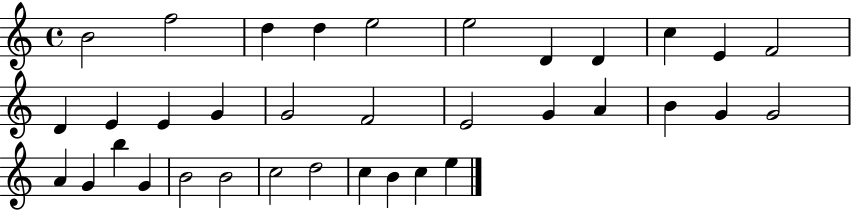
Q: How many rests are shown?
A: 0